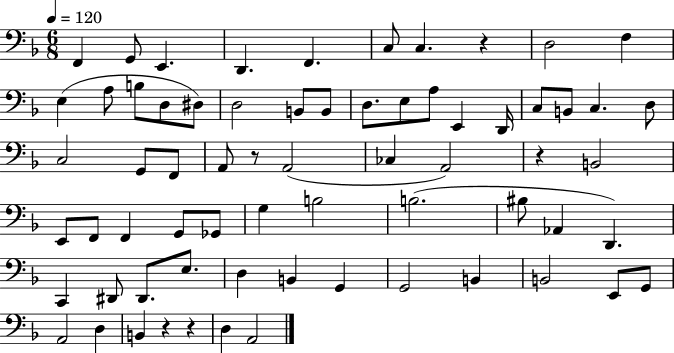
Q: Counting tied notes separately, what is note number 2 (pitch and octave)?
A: G2